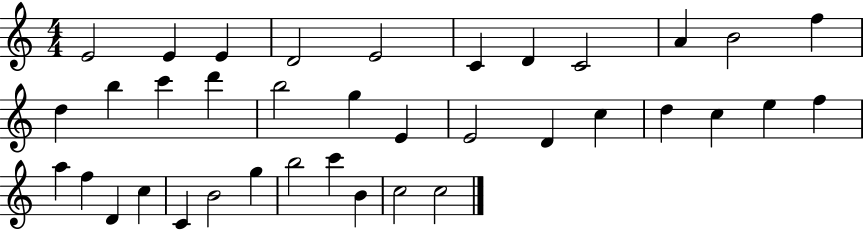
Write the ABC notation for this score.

X:1
T:
M:4/4
L:1/8
K:C
E4 E2 E2 | D4 E4 | C2 D2 C4 | A2 B4 f2 |
d2 b2 c'2 d'2 | b4 g2 E2 | E4 D2 c2 | d2 c2 e2 f2 |
a2 f2 D2 c2 | C2 B4 g2 | b4 c'2 B2 | c4 c4 |]